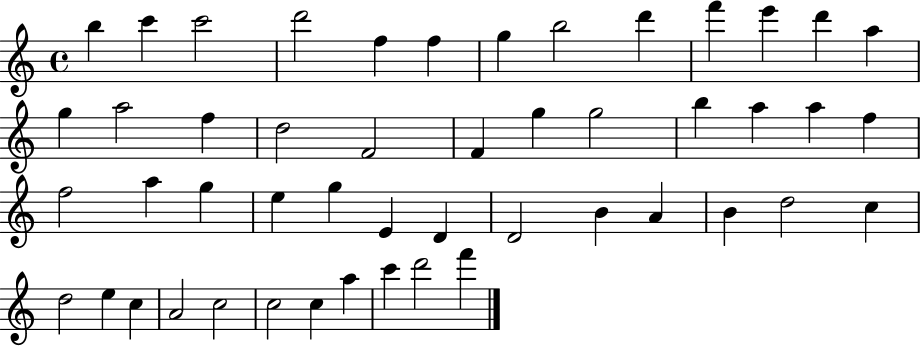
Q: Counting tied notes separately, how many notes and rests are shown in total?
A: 49